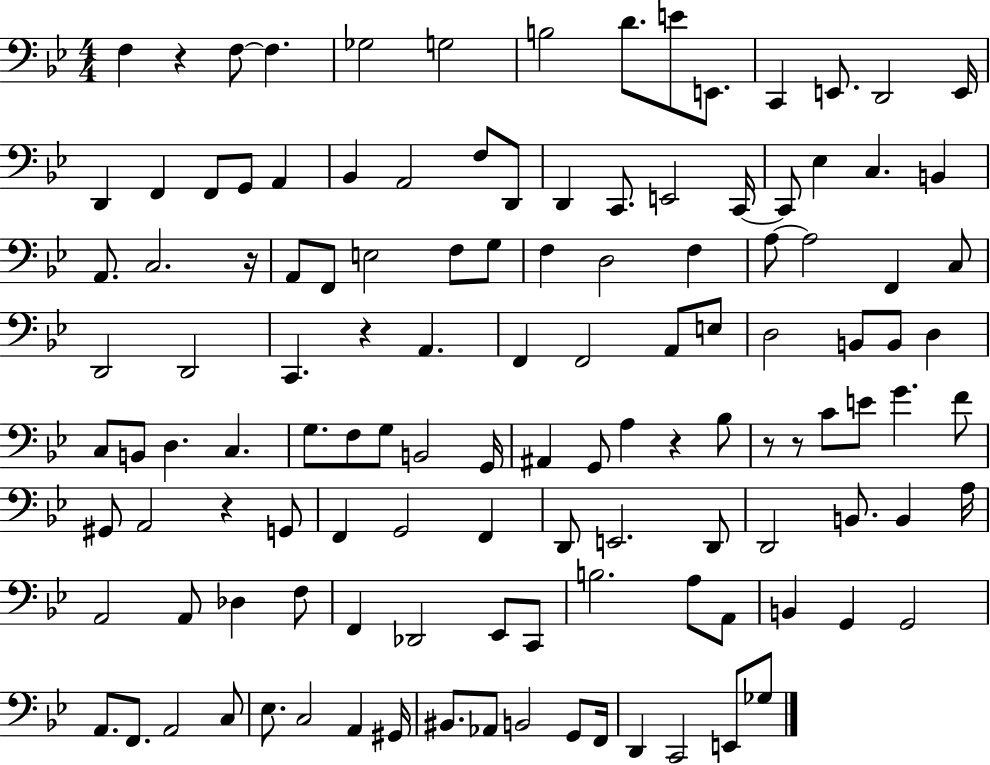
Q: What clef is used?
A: bass